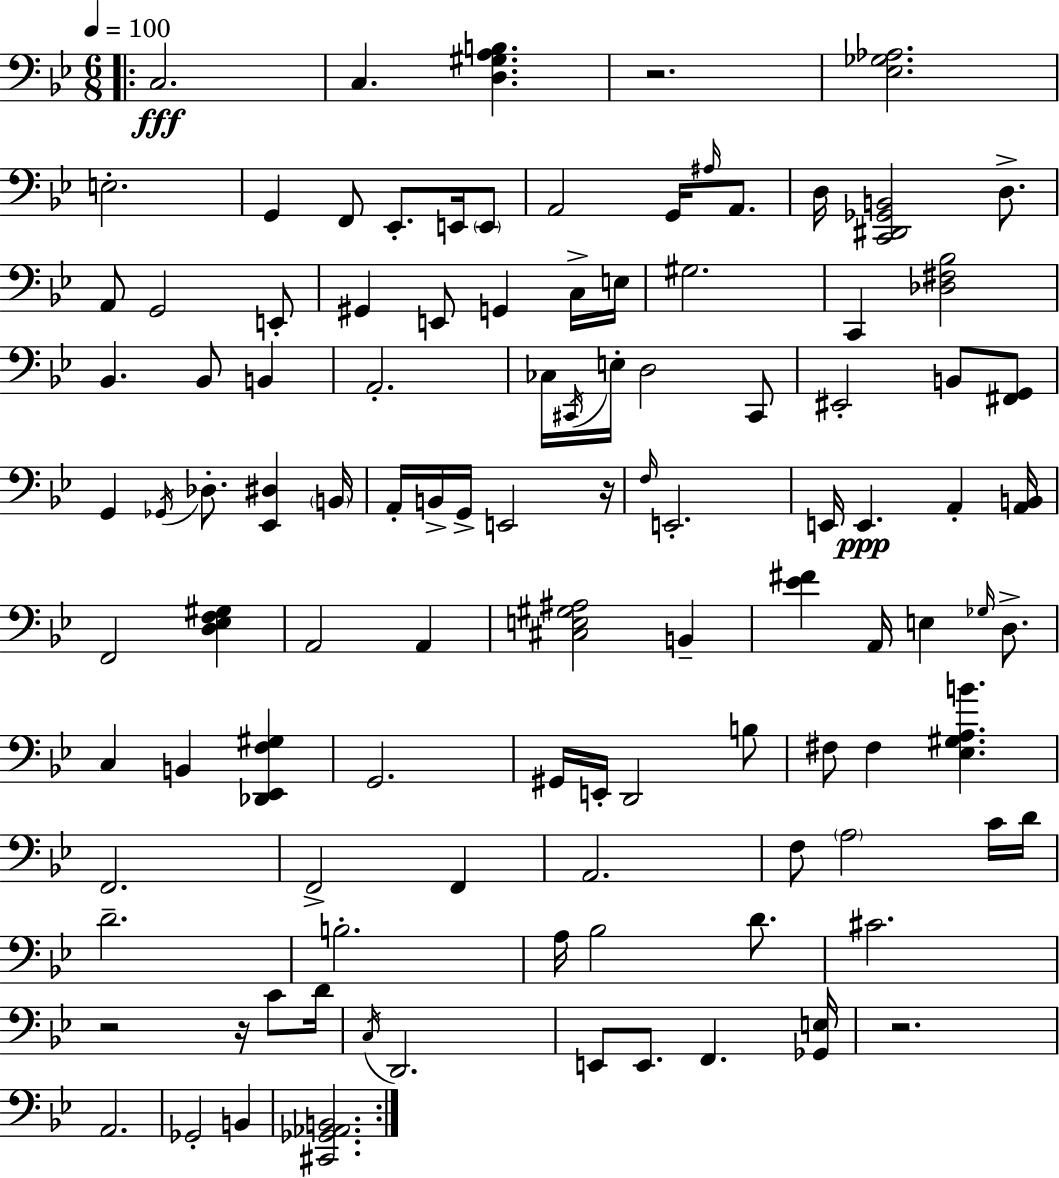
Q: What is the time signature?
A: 6/8